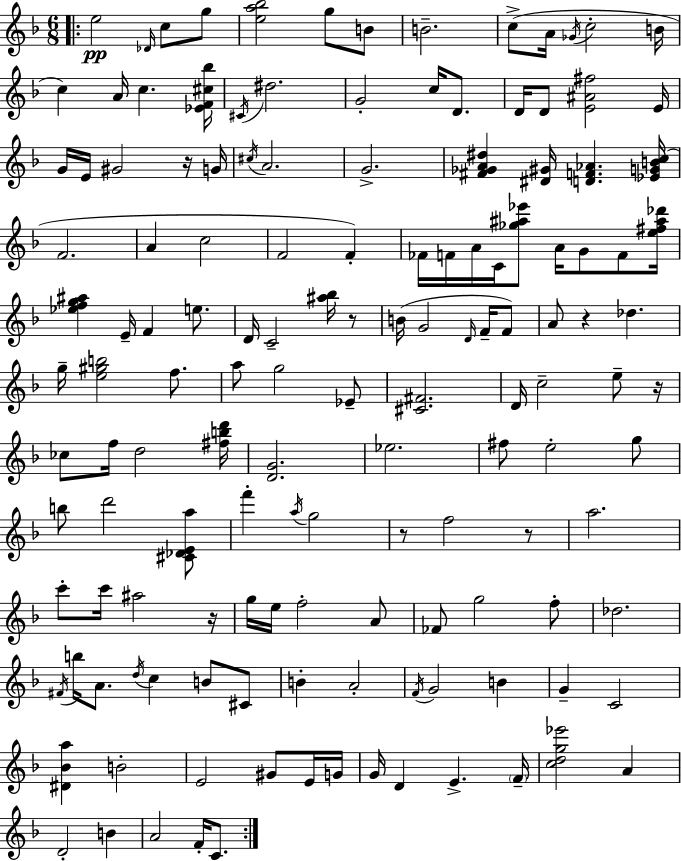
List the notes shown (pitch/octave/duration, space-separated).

E5/h {Db4/s} C5/e G5/e [E5,A5,Bb5]/h G5/e B4/e B4/h. C5/e A4/s {Gb4/s} C5/h B4/s C5/q A4/s C5/q. [Eb4,F4,C#5,Bb5]/s {C#4/s} D#5/h. G4/h C5/s D4/e. D4/s D4/e [E4,A#4,F#5]/h E4/s G4/s E4/s G#4/h R/s G4/s {C#5/s} A4/h. G4/h. [F#4,Gb4,A4,D#5]/q [D#4,G#4]/s [D4,F4,Ab4]/q. [Eb4,G4,B4,C5]/s F4/h. A4/q C5/h F4/h F4/q Fb4/s F4/s A4/s C4/s [Gb5,A#5,Eb6]/e A4/s G4/e F4/e [E5,F#5,A#5,Db6]/s [Eb5,F5,G5,A#5]/q E4/s F4/q E5/e. D4/s C4/h [A#5,Bb5]/s R/e B4/s G4/h {D4/s} F4/s F4/e A4/e R/q Db5/q. G5/s [E5,G#5,B5]/h F5/e. A5/e G5/h Eb4/e [C#4,F#4]/h. D4/s C5/h E5/e R/s Cb5/e F5/s D5/h [F#5,B5,D6]/s [D4,G4]/h. Eb5/h. F#5/e E5/h G5/e B5/e D6/h [C#4,Db4,E4,A5]/e F6/q {A5/s} G5/h R/e F5/h R/e A5/h. C6/e C6/s A#5/h R/s G5/s E5/s F5/h A4/e Fb4/e G5/h F5/e Db5/h. {F#4/s} B5/s A4/e. {D5/s} C5/q B4/e C#4/e B4/q A4/h {F4/s} G4/h B4/q G4/q C4/h [D#4,Bb4,A5]/q B4/h E4/h G#4/e E4/s G4/s G4/s D4/q E4/q. F4/s [C5,D5,G5,Eb6]/h A4/q D4/h B4/q A4/h F4/s C4/e.